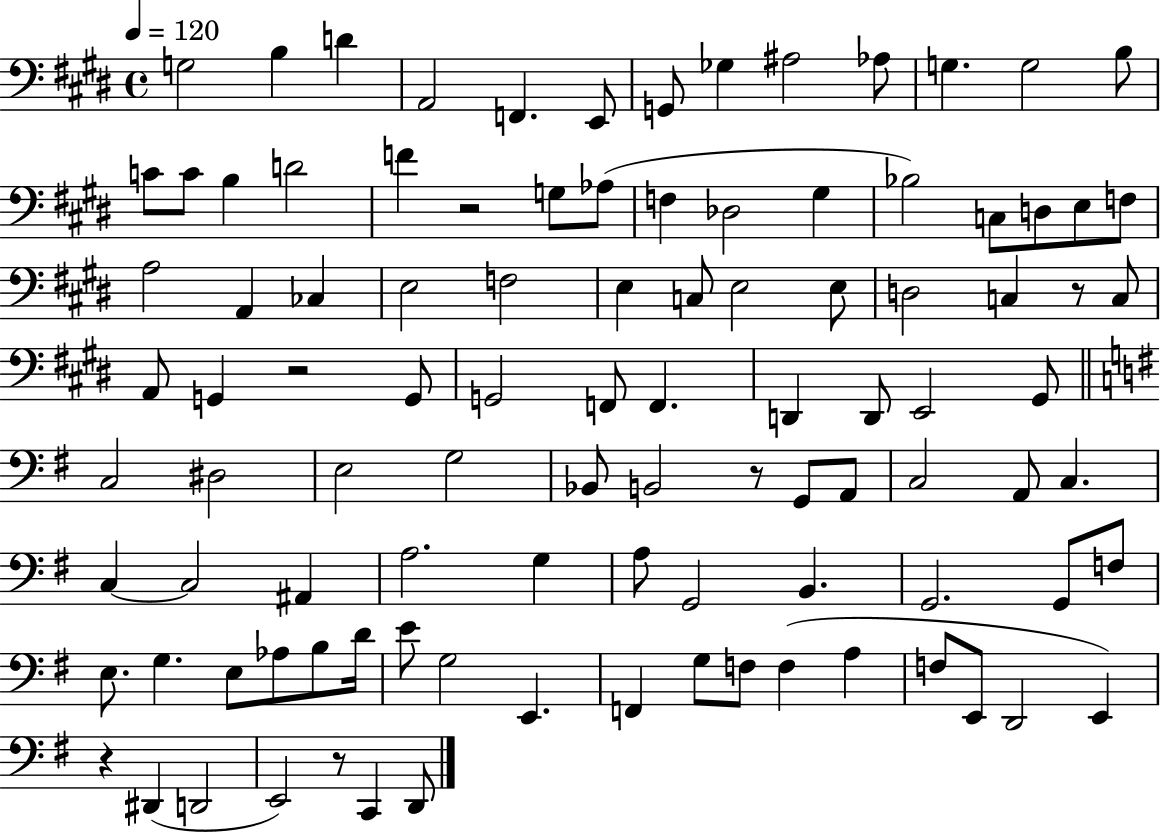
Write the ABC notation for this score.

X:1
T:
M:C
L:1/8
Q:1/4=120
K:E clef=bass
=G,4 B,2 =D2 | A,,4 =F,,3 E,, | =G,, _G,2 ^A,4 _A, | =G,3 =G,4 B, |
=C =C B,2 =D4 | =F2 z4 =G, (_A, | =F,2 _D,4 G,2 | _B,4) =C, =D, E, =F, |
A,4 A,,2 _C,2 | E,4 =F,4 | E,2 =C, E,4 E, | =D,4 =C,2 z =C, |
A,, =G,,2 z4 =G,, | =G,,4 =F,, =F,,3 | =D,,2 =D,, E,,4 G,, ||
K:Em clef=bass
C,4 ^D,4 | E,4 G,4 | _B,, =B,,4 z G,, A,, | C,4 A,, C,3 |
C,2- C,4 ^A,,2 | A,6 G,2 | A, G,,4 B,,3 | G,,6 G,, =F, |
E,3/2 G,3 E, _A, B, D/2 | E G,4 E,,3 | =F,,2 G, =F, (=F,2 A,2 | =F, E,, D,,4 E,,2) |
z2 (^D,,2 =D,,4 | E,,4) z C,,2 D,, |]